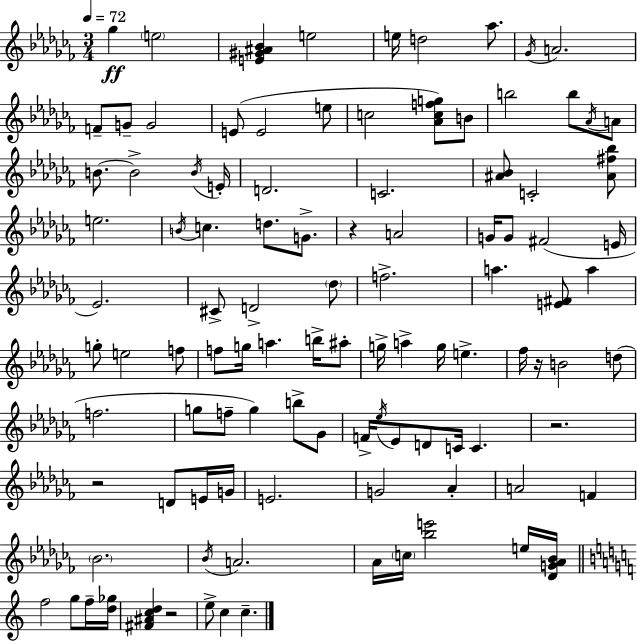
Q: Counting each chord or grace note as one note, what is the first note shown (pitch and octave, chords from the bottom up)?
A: Gb5